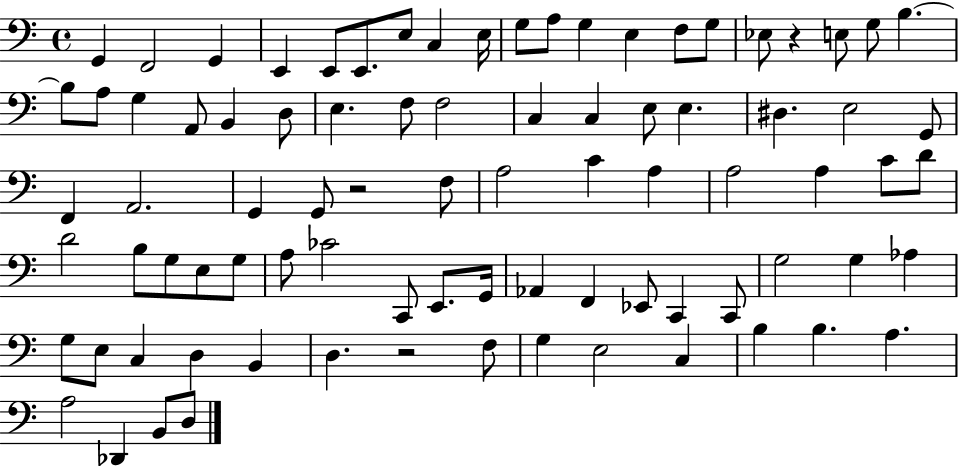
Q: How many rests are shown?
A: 3